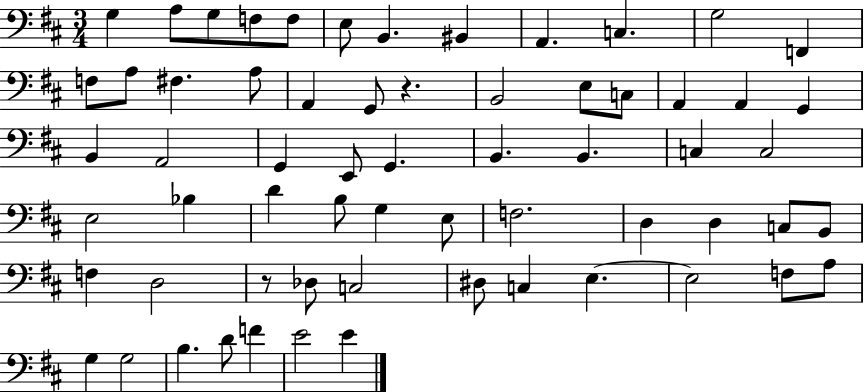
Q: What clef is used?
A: bass